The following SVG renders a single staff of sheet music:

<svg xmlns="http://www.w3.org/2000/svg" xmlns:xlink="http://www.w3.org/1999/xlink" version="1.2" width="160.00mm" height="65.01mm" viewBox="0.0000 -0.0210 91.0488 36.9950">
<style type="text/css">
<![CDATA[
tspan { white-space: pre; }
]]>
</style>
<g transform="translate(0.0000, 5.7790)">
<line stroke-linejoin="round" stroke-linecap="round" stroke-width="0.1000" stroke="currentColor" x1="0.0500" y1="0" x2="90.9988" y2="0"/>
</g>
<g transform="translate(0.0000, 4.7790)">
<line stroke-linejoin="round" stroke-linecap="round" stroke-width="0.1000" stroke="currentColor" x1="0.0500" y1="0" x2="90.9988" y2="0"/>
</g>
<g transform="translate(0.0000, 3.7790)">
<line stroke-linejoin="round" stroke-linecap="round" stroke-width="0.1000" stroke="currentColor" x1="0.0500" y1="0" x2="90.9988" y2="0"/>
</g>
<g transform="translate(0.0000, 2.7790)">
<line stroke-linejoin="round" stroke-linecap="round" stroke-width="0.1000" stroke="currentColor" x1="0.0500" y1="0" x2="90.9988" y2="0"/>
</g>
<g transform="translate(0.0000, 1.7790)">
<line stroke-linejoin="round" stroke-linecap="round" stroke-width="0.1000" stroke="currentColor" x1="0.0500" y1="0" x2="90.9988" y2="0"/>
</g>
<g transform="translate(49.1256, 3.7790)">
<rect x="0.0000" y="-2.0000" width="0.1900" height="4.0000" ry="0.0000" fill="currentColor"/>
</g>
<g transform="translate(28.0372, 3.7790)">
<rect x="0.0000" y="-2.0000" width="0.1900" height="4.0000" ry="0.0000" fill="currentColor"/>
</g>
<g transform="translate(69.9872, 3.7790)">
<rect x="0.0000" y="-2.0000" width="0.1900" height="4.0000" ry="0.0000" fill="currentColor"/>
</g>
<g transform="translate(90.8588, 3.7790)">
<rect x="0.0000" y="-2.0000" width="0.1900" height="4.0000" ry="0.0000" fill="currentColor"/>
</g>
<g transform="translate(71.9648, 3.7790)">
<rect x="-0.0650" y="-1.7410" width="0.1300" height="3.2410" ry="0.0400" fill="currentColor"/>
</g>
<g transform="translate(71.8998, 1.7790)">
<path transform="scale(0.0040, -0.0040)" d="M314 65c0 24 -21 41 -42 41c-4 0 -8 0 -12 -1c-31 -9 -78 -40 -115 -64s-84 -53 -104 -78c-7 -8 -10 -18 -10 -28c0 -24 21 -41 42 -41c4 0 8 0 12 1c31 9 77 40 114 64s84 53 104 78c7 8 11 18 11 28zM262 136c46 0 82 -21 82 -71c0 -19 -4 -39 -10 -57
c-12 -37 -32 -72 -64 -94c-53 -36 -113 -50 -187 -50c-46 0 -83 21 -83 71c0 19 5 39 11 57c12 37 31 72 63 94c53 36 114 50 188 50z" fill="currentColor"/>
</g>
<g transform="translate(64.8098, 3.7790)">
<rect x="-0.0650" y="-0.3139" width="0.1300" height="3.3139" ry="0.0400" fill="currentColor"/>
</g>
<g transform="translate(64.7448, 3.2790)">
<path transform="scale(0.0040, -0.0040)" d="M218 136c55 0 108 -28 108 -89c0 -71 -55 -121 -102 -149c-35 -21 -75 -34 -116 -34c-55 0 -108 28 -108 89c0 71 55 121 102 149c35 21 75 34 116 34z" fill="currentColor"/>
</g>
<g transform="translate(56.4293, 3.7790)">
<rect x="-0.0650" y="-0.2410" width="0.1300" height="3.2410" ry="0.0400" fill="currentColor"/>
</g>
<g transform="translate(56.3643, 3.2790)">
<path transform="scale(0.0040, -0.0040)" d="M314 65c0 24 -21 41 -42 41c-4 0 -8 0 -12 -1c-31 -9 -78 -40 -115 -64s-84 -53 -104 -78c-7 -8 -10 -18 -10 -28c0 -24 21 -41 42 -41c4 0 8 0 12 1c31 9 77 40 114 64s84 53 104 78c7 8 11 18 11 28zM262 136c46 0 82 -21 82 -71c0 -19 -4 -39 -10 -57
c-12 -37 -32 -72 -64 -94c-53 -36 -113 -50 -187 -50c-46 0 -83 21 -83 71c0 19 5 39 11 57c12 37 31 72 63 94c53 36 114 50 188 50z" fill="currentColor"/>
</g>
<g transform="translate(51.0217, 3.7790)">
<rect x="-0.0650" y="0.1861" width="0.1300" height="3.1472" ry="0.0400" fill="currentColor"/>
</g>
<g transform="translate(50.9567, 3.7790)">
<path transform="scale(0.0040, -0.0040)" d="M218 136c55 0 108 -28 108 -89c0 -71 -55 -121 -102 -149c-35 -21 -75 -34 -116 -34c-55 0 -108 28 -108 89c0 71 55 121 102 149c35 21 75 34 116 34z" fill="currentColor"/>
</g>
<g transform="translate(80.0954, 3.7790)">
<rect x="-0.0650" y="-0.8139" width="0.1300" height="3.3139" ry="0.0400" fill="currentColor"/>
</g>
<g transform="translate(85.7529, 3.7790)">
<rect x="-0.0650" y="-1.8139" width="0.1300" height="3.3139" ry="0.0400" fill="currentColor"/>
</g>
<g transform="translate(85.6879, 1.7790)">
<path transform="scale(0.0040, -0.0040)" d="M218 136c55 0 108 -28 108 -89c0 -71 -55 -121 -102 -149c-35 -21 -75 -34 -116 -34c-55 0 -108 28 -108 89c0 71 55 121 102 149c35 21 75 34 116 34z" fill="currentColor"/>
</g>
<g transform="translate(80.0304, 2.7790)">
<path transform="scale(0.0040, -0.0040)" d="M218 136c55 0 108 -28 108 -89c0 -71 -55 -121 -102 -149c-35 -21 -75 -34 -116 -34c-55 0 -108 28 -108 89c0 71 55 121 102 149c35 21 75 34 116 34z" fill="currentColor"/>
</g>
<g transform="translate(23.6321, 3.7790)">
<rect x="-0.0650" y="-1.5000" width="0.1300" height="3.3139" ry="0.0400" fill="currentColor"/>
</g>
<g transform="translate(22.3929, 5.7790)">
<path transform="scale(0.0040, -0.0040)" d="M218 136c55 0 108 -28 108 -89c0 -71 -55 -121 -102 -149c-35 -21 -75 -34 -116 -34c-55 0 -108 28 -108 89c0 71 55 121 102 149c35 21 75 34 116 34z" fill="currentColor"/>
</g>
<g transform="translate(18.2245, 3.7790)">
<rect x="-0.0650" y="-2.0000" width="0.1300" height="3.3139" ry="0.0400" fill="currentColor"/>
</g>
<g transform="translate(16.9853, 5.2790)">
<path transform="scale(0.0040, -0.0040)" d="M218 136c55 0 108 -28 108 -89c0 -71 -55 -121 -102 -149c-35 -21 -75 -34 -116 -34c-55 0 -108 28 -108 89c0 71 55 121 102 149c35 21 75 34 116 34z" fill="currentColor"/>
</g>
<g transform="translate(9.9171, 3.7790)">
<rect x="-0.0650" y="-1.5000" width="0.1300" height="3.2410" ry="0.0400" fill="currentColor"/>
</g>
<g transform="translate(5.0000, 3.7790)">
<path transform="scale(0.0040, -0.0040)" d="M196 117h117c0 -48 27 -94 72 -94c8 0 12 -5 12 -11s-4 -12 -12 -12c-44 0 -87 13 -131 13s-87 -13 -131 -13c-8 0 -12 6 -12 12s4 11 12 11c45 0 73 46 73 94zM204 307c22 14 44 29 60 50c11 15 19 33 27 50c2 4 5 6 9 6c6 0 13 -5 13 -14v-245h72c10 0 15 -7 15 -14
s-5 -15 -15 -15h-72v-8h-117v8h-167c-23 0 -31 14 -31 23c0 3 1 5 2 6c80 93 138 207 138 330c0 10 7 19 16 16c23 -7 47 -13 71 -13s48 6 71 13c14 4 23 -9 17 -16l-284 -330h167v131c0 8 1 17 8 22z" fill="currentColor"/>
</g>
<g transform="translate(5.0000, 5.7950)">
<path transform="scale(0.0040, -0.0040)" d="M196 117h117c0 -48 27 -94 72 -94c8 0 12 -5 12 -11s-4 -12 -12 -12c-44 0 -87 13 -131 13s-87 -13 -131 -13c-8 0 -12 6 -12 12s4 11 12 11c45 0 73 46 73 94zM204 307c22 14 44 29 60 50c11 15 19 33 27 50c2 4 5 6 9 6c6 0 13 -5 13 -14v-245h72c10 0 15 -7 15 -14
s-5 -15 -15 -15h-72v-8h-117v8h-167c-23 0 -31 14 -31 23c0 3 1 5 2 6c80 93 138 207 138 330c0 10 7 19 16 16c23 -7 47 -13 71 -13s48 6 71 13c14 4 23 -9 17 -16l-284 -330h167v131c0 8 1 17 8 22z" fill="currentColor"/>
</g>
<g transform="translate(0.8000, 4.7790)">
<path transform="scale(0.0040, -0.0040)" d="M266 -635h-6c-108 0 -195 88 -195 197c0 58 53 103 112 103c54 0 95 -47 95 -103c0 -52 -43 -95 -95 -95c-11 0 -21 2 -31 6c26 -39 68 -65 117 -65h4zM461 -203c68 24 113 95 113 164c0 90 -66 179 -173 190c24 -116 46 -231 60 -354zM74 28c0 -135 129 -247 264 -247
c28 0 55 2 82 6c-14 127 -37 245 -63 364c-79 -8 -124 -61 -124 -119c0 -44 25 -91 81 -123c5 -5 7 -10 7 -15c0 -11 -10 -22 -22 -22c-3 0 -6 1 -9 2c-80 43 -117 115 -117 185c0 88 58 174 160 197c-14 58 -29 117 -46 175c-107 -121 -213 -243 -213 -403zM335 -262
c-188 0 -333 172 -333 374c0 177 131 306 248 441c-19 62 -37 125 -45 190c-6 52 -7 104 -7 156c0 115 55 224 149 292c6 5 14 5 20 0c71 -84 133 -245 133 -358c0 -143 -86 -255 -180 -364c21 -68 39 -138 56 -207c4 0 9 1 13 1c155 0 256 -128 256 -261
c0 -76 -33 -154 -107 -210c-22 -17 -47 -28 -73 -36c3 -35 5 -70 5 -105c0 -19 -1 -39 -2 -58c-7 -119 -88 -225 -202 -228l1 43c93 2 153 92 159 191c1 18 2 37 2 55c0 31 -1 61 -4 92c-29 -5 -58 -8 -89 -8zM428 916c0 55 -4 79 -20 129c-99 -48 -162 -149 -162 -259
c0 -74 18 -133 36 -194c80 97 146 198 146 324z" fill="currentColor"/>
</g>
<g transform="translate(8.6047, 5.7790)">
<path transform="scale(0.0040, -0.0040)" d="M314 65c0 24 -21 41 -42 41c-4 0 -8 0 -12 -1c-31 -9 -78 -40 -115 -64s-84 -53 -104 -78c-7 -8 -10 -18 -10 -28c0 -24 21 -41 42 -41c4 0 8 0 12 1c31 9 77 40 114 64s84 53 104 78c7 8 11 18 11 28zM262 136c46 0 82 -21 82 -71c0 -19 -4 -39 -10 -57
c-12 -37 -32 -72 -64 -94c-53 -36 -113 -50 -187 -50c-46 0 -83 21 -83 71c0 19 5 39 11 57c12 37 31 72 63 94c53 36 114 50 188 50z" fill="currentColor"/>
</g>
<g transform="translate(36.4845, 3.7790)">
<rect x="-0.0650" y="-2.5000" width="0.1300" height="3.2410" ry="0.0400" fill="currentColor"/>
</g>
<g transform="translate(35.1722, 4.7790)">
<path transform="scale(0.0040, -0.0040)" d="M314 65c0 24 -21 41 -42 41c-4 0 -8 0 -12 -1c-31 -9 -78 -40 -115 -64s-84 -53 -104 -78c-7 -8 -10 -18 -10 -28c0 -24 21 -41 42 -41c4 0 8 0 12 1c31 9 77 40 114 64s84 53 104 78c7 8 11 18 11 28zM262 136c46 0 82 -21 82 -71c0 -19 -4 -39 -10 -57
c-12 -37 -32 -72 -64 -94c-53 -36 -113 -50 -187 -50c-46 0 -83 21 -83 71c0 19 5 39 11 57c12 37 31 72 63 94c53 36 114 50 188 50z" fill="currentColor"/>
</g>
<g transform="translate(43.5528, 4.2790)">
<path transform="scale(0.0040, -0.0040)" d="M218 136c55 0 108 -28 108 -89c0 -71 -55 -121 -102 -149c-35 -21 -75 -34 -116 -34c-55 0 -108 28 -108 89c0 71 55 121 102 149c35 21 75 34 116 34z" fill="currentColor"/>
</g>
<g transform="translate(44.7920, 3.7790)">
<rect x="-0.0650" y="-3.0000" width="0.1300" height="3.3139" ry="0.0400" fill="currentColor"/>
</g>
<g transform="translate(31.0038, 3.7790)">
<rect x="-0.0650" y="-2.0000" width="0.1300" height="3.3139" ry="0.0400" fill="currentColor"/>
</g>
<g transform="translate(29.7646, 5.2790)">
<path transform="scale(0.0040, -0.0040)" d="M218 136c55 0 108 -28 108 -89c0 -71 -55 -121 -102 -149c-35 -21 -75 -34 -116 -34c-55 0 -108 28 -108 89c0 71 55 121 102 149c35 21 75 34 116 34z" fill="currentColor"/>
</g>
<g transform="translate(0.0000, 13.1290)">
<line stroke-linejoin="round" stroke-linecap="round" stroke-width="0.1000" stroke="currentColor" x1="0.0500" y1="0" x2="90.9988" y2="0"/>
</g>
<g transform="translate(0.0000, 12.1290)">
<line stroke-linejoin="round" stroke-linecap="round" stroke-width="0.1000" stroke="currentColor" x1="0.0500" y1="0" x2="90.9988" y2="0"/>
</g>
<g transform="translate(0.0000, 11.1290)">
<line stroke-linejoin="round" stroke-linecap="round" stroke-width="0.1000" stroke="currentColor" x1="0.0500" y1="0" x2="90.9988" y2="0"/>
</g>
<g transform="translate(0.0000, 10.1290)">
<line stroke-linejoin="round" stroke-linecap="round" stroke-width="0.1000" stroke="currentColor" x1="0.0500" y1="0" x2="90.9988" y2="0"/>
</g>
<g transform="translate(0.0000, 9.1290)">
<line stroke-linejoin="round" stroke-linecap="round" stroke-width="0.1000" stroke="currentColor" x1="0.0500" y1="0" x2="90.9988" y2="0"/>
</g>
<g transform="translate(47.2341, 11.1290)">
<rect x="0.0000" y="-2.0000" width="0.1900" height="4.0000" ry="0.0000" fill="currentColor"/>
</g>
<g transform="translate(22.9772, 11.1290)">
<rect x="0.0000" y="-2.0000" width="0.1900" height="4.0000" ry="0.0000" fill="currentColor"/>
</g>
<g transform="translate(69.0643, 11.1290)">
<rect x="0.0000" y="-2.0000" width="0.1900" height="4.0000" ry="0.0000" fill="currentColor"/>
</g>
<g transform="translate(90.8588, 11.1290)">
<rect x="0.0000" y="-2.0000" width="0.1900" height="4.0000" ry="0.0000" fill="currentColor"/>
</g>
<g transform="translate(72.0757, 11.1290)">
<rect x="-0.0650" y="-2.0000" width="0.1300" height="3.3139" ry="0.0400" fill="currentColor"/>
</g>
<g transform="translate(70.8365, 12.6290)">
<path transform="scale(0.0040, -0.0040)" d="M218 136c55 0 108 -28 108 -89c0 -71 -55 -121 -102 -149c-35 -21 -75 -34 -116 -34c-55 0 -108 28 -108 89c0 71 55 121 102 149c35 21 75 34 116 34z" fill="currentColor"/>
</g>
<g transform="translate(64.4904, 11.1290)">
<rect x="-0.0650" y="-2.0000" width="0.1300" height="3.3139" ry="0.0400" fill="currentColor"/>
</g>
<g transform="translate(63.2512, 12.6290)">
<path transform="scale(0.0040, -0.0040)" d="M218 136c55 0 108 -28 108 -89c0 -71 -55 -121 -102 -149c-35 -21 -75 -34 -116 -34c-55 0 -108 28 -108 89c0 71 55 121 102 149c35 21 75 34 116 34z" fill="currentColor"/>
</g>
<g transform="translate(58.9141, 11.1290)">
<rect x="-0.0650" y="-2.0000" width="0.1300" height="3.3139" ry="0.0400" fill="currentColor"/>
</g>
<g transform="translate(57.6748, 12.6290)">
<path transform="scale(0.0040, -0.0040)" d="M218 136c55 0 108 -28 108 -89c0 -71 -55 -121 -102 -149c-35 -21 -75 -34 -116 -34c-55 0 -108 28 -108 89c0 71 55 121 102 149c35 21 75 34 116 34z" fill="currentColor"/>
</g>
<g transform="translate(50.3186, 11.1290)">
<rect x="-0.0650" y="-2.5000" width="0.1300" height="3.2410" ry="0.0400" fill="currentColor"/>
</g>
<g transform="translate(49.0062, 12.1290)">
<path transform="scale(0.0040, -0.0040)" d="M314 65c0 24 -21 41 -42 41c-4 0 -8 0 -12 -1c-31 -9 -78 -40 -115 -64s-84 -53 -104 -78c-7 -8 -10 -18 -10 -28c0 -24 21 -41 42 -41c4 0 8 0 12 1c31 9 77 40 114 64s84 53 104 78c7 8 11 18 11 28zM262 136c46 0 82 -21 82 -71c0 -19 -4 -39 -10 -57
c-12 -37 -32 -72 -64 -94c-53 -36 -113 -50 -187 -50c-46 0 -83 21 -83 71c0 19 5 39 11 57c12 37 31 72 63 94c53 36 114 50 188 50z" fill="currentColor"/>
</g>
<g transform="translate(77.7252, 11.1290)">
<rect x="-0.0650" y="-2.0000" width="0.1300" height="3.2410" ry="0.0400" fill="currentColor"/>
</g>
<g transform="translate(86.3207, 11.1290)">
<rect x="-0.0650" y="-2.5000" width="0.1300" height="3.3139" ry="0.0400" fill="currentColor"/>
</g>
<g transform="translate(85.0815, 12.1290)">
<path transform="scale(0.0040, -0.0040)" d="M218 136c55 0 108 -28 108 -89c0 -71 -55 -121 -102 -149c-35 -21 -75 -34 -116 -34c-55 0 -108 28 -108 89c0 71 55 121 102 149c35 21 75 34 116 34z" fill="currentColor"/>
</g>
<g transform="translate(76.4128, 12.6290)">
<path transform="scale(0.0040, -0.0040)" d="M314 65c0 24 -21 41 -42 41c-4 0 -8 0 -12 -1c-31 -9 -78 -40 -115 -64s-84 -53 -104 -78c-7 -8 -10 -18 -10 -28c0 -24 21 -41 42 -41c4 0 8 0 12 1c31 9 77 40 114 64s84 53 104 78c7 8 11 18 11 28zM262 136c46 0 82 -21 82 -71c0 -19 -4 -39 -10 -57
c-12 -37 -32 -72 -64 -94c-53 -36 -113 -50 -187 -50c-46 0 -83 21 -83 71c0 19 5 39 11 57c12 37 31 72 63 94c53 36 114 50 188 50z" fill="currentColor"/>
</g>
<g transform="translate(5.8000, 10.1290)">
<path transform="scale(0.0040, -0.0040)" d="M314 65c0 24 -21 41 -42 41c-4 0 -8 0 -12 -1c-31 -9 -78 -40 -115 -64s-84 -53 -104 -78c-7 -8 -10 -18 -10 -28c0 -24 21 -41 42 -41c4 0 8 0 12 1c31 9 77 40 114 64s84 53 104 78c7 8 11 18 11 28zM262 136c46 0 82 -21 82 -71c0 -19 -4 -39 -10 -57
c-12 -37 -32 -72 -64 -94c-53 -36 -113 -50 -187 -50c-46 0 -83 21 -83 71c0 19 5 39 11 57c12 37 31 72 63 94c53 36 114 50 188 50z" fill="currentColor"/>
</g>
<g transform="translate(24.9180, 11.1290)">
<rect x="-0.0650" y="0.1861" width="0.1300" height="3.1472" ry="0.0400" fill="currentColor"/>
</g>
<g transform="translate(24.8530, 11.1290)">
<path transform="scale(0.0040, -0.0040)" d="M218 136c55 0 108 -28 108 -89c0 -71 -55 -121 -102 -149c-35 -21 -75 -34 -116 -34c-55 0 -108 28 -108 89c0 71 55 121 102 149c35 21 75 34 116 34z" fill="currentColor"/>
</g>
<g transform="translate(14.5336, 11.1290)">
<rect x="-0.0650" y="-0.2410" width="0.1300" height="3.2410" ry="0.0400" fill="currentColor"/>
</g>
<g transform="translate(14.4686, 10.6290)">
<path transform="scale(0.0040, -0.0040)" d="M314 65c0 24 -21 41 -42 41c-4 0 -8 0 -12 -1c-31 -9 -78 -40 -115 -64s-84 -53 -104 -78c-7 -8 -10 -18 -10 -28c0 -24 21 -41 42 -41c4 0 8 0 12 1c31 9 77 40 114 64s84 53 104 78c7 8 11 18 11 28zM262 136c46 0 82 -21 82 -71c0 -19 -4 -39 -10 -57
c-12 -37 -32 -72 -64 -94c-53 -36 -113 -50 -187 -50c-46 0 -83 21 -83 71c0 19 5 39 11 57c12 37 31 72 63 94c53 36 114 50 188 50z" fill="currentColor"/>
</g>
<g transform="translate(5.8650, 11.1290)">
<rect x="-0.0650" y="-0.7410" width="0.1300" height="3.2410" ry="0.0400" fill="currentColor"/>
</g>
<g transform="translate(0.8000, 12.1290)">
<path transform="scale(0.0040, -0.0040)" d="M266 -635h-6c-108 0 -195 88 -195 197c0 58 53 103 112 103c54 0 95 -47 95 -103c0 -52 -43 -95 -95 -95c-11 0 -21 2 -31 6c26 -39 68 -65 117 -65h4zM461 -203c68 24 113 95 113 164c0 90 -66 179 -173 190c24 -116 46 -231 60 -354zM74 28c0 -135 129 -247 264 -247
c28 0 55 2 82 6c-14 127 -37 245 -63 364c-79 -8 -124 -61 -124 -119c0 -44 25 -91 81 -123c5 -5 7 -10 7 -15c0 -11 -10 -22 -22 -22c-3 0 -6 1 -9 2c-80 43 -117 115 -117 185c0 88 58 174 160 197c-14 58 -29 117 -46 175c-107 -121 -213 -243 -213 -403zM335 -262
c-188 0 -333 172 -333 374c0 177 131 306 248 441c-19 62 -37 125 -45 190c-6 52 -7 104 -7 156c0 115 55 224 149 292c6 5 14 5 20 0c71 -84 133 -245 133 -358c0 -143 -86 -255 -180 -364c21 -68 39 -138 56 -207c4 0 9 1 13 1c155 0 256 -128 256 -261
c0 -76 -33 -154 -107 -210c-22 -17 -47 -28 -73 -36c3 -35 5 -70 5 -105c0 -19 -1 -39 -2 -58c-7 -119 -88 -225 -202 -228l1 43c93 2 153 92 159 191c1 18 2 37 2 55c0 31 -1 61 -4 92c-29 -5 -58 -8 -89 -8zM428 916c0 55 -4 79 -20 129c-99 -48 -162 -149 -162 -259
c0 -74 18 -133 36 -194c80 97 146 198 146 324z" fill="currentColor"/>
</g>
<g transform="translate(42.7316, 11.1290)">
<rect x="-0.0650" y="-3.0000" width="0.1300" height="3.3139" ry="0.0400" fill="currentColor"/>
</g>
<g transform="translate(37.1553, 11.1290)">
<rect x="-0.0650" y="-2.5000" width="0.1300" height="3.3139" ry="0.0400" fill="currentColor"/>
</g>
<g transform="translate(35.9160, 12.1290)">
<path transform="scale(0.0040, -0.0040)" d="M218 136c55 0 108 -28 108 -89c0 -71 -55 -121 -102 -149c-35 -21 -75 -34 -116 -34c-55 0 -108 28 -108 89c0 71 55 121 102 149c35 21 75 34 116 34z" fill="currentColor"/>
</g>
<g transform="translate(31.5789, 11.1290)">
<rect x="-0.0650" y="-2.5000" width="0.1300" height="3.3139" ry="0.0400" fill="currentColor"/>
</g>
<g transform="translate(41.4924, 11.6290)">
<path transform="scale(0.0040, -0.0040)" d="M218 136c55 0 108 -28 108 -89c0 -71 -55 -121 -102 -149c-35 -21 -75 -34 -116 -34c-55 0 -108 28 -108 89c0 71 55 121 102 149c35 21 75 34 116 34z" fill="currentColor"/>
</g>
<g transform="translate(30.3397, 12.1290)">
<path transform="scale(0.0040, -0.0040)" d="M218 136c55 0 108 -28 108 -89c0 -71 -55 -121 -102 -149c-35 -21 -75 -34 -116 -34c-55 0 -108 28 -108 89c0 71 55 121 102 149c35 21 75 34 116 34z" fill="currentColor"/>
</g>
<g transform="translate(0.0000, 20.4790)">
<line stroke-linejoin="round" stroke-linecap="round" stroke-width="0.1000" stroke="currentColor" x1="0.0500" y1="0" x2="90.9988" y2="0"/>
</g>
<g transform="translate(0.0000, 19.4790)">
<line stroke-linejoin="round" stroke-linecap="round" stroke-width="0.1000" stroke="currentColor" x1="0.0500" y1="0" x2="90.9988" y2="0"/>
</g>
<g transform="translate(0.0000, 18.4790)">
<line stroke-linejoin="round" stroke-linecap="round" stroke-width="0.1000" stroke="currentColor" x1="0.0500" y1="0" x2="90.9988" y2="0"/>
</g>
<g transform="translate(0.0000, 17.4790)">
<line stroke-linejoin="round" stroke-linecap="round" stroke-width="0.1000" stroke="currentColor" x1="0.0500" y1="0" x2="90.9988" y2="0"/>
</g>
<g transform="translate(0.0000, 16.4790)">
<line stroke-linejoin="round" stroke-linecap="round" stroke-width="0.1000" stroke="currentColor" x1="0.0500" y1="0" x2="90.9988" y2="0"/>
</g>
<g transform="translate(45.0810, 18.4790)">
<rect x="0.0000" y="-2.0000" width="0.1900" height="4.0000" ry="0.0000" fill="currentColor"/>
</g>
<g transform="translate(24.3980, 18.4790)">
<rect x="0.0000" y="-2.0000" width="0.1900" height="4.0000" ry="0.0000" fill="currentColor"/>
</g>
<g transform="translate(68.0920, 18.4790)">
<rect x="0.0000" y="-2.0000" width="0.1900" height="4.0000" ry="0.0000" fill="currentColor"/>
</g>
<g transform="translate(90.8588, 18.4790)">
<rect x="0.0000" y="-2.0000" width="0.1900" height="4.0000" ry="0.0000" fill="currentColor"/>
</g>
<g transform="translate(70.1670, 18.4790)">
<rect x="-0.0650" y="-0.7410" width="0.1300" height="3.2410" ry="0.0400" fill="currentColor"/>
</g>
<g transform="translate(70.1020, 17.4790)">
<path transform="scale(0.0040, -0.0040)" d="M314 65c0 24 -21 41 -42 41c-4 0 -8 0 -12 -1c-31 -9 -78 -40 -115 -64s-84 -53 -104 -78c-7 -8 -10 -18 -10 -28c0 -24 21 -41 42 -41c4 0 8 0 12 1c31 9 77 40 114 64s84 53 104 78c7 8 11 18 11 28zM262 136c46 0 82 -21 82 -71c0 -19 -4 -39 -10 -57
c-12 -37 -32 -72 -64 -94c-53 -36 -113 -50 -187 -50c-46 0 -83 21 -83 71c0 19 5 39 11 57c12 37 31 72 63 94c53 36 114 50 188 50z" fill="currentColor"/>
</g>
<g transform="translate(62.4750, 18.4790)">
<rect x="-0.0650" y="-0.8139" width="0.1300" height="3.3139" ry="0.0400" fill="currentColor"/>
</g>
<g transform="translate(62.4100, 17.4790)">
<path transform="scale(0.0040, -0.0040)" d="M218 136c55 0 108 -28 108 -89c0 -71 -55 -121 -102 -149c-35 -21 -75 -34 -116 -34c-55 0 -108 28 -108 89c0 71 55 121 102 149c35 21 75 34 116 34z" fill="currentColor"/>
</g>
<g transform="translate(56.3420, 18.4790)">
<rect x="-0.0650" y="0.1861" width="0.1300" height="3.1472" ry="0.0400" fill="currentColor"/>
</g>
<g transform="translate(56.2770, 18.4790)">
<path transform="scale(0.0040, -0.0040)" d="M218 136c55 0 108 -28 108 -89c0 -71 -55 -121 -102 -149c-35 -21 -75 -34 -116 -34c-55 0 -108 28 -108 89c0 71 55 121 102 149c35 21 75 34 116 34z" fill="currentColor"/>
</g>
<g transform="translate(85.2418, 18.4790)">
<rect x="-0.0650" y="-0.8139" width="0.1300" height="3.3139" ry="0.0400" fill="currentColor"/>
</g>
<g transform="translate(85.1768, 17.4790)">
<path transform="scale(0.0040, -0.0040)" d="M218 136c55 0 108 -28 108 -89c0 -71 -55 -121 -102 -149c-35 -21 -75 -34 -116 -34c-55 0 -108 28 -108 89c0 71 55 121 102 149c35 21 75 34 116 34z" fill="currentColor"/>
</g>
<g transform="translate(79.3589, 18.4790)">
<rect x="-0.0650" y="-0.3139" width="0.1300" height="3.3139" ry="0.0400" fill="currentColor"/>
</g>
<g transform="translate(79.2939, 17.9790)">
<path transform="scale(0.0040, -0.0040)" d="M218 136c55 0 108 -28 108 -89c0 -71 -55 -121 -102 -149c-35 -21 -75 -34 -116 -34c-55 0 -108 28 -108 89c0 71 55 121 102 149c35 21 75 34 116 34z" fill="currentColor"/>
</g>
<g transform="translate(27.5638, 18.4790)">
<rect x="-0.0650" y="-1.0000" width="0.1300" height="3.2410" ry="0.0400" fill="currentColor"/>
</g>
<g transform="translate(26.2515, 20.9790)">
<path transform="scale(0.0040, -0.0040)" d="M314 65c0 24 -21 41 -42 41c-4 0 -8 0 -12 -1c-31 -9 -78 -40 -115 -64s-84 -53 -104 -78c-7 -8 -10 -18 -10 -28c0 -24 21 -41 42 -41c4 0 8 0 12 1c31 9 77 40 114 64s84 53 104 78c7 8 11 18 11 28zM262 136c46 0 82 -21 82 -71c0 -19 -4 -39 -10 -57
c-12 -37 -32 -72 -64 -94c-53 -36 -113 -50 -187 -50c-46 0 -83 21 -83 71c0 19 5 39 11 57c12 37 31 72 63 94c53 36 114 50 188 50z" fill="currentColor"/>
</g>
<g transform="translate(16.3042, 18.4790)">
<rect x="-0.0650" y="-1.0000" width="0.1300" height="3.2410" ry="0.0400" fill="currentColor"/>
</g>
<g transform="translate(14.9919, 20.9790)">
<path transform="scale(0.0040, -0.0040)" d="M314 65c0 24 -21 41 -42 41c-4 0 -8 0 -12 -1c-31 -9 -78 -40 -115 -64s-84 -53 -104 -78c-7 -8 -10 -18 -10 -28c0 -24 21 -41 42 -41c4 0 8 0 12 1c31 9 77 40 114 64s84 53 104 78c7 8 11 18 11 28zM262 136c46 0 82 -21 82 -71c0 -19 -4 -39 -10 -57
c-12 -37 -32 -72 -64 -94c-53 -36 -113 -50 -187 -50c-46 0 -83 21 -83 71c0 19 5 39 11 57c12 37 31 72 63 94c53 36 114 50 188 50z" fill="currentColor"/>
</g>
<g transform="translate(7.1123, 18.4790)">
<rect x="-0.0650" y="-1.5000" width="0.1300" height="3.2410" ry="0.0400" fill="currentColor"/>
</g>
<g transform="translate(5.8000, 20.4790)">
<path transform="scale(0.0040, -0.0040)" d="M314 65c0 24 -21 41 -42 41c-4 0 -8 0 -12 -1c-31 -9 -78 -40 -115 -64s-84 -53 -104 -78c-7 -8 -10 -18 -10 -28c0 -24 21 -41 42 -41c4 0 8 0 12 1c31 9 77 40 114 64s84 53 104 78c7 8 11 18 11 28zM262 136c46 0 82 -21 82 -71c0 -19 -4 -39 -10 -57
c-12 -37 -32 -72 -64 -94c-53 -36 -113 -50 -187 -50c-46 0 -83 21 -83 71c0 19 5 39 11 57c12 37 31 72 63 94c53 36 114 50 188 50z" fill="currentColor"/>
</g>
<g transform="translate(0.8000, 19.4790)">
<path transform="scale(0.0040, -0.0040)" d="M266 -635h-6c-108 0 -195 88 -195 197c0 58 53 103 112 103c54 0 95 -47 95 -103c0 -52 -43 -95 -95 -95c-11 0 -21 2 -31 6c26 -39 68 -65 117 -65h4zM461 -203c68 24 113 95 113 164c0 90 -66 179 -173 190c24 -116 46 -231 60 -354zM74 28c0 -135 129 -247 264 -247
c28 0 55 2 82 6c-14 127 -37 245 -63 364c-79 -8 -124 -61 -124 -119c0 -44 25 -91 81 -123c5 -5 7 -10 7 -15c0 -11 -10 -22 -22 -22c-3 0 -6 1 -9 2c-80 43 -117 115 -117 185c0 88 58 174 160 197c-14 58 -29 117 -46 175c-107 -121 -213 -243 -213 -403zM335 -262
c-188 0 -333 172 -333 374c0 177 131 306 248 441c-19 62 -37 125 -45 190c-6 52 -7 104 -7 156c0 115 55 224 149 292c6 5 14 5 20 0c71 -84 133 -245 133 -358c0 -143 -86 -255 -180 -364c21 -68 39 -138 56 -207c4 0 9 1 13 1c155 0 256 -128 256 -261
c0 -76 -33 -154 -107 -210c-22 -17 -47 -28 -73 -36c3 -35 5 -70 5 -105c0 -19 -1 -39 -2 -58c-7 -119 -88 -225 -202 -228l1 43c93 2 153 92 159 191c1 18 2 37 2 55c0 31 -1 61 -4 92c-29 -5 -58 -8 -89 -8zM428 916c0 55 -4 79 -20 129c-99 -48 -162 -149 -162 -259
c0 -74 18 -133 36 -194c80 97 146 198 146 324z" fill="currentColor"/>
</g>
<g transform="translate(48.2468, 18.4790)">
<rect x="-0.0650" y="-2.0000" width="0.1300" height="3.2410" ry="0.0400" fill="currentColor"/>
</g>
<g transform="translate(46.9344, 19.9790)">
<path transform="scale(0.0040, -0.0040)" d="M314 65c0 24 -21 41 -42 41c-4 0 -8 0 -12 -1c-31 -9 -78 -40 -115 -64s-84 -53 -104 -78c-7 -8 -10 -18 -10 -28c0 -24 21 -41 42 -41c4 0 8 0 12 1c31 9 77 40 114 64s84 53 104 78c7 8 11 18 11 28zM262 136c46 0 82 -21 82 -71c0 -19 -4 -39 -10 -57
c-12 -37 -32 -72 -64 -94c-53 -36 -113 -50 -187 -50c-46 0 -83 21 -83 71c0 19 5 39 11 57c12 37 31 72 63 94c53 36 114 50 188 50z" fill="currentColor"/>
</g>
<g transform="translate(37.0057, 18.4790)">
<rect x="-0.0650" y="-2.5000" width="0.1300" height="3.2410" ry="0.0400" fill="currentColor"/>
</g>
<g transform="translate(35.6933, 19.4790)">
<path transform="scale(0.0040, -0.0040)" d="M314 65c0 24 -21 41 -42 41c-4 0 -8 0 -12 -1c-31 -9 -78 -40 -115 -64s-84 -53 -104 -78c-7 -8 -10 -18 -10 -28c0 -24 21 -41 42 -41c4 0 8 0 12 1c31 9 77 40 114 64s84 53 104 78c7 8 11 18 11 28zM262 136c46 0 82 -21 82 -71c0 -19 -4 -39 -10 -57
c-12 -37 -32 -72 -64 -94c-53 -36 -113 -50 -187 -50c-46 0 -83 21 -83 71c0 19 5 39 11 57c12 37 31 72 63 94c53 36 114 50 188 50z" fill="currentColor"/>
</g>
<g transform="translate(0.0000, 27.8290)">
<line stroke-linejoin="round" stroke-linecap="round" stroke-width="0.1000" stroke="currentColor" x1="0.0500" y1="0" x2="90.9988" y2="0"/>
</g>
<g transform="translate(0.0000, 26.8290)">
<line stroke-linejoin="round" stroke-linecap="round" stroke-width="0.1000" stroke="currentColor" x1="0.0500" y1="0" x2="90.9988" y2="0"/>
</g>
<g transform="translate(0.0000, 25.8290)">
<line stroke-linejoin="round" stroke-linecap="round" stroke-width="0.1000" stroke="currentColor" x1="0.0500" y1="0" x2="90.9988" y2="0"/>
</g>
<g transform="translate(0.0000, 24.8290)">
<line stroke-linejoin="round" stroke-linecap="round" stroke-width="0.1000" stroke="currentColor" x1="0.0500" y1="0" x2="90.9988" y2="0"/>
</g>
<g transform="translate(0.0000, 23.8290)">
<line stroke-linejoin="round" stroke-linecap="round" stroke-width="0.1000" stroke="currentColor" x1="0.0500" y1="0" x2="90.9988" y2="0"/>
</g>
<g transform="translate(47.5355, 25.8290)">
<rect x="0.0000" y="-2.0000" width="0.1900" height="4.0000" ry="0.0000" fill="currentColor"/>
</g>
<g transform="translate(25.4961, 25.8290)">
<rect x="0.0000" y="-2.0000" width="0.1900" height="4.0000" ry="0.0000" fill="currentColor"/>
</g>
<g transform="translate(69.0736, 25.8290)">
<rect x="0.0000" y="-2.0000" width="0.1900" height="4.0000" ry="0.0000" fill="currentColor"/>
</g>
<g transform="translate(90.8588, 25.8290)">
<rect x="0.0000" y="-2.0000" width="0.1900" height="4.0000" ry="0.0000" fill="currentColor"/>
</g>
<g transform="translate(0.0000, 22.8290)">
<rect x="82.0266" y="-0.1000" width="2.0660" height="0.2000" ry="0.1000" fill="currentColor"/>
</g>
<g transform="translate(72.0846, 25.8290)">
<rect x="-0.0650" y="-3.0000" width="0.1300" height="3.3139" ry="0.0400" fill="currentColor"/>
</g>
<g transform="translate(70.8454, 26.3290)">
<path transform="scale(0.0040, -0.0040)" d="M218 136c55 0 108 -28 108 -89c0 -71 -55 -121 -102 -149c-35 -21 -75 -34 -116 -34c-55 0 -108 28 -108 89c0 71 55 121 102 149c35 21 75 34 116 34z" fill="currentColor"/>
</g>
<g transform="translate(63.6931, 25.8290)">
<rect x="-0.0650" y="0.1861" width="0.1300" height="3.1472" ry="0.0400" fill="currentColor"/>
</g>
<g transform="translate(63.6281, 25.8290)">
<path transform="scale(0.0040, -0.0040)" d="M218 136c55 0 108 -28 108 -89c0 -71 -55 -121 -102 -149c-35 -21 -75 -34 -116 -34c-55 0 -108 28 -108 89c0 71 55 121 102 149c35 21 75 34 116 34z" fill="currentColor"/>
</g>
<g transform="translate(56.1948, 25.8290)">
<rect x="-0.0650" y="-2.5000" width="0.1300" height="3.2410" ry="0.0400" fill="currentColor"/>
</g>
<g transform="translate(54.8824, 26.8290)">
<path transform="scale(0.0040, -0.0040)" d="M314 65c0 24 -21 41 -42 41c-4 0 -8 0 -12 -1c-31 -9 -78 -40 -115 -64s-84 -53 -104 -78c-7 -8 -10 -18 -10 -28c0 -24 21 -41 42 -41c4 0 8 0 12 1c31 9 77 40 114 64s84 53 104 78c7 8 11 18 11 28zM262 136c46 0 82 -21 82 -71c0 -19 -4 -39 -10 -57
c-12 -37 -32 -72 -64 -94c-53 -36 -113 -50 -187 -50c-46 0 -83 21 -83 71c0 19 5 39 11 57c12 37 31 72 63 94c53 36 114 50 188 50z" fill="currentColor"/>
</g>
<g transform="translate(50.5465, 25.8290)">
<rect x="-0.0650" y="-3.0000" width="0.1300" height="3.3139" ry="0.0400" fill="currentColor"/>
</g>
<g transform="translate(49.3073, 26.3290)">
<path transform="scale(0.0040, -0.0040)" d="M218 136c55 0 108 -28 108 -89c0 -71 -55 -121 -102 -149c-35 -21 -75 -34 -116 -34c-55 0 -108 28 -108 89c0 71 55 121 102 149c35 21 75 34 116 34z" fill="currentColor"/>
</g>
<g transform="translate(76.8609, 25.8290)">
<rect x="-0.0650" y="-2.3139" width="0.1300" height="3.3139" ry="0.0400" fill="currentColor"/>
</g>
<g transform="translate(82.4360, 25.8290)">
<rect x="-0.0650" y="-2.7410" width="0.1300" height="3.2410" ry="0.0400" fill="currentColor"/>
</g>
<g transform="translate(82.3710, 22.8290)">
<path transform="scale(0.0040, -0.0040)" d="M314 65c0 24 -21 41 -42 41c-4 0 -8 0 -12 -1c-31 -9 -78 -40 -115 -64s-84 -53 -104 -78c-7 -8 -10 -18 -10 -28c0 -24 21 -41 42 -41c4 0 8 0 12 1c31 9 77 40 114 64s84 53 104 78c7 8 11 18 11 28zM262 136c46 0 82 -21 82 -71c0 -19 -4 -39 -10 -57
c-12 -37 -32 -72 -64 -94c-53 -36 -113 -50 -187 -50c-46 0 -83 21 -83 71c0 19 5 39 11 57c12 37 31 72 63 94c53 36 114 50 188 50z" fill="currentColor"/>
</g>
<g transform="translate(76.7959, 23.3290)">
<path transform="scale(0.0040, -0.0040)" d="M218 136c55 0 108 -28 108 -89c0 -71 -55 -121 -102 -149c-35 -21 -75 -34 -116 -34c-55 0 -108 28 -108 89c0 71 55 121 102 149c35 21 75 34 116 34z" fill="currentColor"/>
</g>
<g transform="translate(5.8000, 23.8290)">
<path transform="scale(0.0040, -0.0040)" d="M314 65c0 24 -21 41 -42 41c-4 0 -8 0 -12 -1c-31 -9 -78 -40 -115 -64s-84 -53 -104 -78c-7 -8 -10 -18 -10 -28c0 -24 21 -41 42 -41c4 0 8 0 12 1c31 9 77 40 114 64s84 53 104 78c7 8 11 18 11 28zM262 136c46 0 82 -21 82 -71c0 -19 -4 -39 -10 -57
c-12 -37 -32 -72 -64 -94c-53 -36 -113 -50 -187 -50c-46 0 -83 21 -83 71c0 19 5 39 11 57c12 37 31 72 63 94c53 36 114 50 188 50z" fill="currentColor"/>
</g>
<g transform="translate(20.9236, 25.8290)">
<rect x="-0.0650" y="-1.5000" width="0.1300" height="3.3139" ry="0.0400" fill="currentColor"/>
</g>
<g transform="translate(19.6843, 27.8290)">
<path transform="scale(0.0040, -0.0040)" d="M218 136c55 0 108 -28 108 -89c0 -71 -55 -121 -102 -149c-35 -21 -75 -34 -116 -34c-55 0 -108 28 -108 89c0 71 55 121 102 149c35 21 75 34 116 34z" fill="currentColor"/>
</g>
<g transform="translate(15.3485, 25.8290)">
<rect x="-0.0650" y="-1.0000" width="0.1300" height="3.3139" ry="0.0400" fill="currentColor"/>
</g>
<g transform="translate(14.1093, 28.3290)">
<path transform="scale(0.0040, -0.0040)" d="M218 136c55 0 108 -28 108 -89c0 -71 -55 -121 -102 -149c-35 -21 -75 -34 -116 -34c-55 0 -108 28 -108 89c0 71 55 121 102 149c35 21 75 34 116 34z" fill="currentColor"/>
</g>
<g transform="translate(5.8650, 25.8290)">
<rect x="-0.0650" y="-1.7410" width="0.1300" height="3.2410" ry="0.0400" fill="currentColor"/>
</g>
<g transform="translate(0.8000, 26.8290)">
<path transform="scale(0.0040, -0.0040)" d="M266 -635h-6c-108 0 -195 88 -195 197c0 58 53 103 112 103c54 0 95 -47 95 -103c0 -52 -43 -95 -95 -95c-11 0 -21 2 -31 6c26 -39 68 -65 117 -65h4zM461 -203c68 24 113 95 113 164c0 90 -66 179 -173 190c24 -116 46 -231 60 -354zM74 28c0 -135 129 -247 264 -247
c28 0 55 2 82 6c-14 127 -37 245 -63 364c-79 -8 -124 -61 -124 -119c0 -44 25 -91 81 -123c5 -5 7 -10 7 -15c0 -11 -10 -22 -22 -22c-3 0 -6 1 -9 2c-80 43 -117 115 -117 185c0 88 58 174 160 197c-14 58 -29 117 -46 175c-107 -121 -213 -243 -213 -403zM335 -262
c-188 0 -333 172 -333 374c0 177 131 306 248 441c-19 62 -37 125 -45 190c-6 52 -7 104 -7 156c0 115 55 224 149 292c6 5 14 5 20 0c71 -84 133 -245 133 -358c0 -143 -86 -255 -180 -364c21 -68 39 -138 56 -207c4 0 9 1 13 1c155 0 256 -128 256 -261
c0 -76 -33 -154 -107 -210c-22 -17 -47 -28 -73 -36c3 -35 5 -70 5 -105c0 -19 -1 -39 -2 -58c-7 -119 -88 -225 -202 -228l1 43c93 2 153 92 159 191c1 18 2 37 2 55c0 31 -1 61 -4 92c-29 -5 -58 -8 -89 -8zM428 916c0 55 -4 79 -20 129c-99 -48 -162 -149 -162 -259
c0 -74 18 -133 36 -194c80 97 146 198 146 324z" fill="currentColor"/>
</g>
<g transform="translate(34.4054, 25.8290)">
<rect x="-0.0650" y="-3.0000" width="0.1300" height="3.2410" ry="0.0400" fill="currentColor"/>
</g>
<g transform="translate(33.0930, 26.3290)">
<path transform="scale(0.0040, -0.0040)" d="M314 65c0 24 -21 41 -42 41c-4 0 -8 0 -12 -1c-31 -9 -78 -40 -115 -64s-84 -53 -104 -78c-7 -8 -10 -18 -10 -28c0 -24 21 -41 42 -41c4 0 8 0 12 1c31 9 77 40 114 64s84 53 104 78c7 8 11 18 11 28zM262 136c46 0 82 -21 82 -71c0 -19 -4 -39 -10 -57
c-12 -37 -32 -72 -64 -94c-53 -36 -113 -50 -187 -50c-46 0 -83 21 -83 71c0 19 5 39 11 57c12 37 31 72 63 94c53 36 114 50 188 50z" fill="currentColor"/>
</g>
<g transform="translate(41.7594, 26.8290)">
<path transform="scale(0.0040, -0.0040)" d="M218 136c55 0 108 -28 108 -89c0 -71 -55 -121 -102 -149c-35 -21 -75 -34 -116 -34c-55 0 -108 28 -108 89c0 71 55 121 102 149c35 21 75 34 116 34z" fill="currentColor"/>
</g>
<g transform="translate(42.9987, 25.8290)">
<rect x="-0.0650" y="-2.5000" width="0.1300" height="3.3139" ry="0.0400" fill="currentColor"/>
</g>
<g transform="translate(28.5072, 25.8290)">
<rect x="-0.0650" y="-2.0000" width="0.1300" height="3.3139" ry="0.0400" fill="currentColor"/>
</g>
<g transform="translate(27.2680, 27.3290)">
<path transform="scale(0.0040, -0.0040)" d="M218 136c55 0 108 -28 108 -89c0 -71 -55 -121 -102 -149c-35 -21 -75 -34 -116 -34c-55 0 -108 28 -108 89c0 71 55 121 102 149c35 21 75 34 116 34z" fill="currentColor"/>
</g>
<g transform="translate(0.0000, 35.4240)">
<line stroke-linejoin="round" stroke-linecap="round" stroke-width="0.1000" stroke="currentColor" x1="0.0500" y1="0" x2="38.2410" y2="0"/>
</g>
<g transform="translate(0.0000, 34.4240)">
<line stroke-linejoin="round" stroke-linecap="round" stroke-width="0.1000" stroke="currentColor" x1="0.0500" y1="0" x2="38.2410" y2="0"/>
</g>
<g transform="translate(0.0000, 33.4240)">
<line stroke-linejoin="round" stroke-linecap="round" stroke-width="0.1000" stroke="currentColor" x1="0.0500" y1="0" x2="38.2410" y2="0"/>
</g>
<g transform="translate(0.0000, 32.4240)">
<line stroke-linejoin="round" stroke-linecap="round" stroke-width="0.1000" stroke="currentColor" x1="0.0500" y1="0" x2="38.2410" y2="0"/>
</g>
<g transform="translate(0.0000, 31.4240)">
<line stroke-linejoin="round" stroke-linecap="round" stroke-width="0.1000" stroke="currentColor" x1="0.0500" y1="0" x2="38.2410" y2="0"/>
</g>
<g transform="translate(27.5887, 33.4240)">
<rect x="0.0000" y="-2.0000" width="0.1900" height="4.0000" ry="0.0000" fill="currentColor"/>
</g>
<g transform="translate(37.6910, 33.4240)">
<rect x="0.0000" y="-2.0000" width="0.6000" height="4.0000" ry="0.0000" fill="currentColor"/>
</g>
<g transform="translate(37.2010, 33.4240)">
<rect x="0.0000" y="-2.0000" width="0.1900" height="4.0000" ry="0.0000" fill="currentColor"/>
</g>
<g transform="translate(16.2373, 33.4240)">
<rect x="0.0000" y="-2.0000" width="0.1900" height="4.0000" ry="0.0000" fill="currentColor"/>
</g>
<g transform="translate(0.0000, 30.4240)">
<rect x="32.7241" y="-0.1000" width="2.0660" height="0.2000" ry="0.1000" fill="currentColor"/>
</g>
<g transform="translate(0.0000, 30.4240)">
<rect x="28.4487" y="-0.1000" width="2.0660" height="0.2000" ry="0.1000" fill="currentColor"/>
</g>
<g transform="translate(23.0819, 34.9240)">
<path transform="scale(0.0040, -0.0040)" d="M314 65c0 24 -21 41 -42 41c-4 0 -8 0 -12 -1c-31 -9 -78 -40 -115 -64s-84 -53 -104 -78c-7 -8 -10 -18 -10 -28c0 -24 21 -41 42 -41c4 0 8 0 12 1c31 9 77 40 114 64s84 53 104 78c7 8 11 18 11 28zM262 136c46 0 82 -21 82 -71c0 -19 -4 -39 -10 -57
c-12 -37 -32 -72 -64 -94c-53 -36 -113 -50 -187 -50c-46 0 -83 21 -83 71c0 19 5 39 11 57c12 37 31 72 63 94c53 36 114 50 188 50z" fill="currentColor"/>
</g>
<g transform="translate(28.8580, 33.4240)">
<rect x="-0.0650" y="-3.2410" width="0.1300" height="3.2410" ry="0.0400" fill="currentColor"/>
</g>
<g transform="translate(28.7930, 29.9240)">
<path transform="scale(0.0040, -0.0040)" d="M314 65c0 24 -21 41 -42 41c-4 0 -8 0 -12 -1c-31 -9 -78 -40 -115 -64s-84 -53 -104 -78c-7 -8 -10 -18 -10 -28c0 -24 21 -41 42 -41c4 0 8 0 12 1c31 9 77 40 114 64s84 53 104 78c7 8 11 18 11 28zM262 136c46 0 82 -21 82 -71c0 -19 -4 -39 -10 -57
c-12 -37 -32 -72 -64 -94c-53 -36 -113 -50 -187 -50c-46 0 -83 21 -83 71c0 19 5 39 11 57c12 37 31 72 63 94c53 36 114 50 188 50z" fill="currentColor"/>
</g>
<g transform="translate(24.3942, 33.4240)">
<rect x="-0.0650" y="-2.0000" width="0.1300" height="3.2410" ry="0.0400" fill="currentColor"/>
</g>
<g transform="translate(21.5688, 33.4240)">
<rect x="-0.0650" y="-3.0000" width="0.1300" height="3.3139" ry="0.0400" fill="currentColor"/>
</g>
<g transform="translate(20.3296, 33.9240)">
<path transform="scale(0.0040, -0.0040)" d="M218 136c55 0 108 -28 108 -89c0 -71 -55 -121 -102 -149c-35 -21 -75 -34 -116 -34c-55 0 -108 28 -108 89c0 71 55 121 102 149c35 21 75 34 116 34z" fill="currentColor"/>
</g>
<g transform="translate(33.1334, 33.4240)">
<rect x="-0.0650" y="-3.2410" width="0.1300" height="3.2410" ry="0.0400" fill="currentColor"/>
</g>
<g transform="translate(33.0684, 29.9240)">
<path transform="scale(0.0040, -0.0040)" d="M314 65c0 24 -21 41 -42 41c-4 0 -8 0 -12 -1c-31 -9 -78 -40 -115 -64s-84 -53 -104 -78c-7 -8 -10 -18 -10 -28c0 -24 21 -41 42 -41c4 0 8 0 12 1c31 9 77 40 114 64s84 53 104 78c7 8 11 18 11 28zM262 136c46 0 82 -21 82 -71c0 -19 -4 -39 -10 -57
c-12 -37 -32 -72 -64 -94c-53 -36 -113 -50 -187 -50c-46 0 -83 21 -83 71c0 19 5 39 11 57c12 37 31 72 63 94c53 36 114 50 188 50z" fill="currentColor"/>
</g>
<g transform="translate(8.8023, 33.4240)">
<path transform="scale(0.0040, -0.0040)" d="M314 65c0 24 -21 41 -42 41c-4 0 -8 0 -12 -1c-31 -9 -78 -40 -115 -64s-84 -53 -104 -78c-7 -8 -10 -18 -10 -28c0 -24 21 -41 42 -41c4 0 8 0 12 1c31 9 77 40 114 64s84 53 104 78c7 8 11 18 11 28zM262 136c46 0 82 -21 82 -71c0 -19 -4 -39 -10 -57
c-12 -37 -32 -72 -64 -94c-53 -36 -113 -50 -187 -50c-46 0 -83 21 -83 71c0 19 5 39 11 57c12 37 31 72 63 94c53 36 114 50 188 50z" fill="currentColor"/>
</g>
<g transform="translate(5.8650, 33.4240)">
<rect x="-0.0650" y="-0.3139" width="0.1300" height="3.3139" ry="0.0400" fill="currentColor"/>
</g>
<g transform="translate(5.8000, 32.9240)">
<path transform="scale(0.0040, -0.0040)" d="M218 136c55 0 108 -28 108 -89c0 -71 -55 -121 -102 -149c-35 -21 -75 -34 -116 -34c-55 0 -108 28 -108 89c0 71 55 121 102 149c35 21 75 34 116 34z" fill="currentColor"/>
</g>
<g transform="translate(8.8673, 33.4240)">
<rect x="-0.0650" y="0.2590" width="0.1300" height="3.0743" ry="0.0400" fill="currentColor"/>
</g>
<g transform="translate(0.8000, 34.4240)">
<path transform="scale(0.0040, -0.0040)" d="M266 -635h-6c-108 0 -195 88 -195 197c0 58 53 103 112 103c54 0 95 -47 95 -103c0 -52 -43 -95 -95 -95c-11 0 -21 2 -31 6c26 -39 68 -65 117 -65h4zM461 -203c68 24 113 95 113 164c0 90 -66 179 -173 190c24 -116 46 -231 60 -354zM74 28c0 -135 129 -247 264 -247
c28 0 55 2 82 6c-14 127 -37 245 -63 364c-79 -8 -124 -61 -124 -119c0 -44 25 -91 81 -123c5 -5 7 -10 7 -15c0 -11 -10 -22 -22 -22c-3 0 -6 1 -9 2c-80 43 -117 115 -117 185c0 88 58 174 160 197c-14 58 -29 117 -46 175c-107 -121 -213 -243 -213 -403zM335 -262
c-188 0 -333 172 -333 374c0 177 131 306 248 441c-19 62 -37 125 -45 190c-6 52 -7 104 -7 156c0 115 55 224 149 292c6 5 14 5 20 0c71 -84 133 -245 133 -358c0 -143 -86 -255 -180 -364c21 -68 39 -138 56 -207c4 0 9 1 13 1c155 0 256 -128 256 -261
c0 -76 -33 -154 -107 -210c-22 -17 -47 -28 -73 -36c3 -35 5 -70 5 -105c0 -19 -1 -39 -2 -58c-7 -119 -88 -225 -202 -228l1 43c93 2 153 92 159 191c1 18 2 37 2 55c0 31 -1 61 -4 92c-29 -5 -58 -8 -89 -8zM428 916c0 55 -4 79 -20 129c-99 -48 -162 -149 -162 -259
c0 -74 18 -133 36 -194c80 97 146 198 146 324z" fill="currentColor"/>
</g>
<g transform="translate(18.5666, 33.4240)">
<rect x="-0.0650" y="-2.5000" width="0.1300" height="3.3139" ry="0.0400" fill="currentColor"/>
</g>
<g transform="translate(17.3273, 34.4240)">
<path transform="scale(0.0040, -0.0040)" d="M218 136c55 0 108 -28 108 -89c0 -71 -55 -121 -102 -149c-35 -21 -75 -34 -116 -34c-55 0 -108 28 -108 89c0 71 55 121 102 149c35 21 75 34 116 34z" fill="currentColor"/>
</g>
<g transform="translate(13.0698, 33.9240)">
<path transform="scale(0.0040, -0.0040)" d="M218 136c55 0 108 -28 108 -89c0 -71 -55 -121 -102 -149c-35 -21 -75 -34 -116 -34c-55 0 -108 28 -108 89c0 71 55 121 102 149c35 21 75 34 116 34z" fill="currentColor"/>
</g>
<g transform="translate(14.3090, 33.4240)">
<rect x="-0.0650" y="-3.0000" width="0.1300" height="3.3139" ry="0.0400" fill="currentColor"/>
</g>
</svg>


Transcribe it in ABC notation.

X:1
T:
M:4/4
L:1/8
K:C
E4 F2 E2 | F2 G4 A2 | B2 c4 c2 | f4 d2 f2 |
d4 c4 | B2 G2 G2 A2 | G4 F2 F2 | F2 F4 G2 |
E4 D4 | D4 G4 | F4 B2 d2 | d4 c2 d2 |
f4 D2 E2 | F2 A4 G2 | A2 G4 B2 | A2 g2 a4 |
c2 B4 A2 | G2 A2 F4 | b4 b4 |]